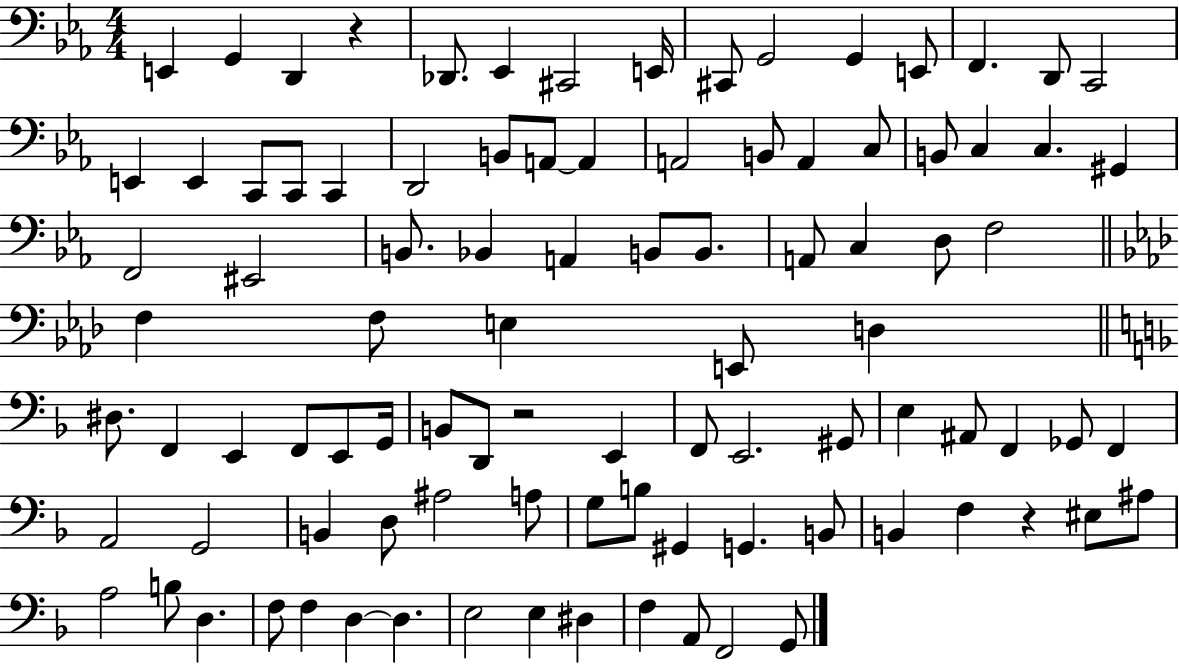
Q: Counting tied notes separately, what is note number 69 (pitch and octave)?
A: A#3